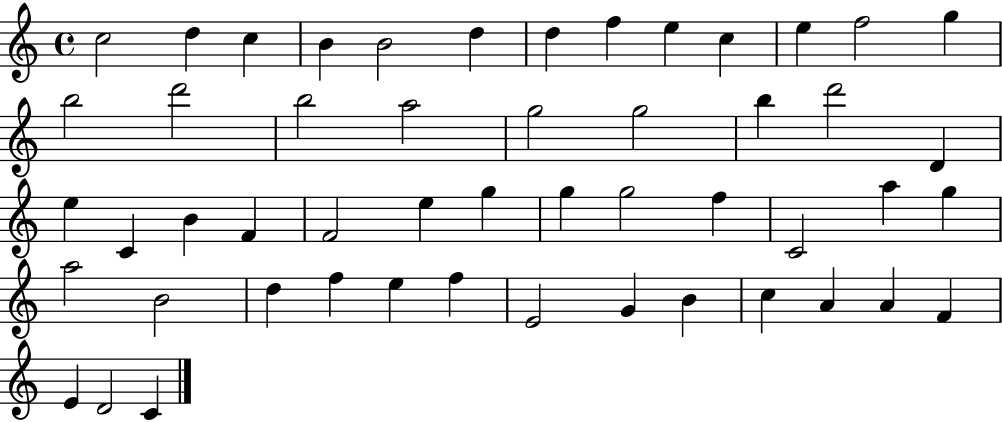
C5/h D5/q C5/q B4/q B4/h D5/q D5/q F5/q E5/q C5/q E5/q F5/h G5/q B5/h D6/h B5/h A5/h G5/h G5/h B5/q D6/h D4/q E5/q C4/q B4/q F4/q F4/h E5/q G5/q G5/q G5/h F5/q C4/h A5/q G5/q A5/h B4/h D5/q F5/q E5/q F5/q E4/h G4/q B4/q C5/q A4/q A4/q F4/q E4/q D4/h C4/q